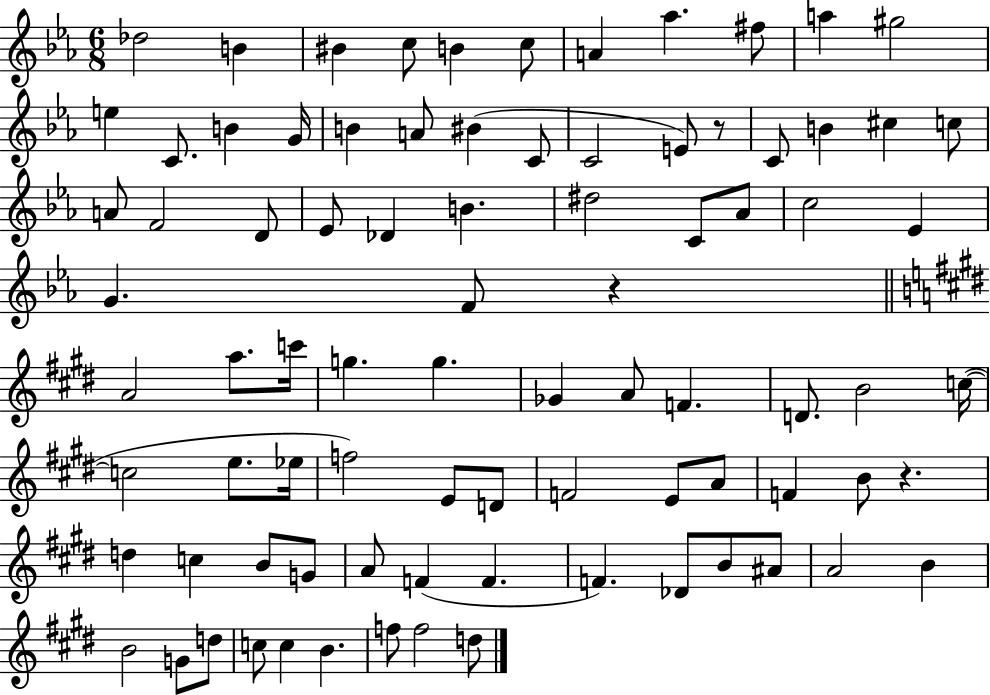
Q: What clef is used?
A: treble